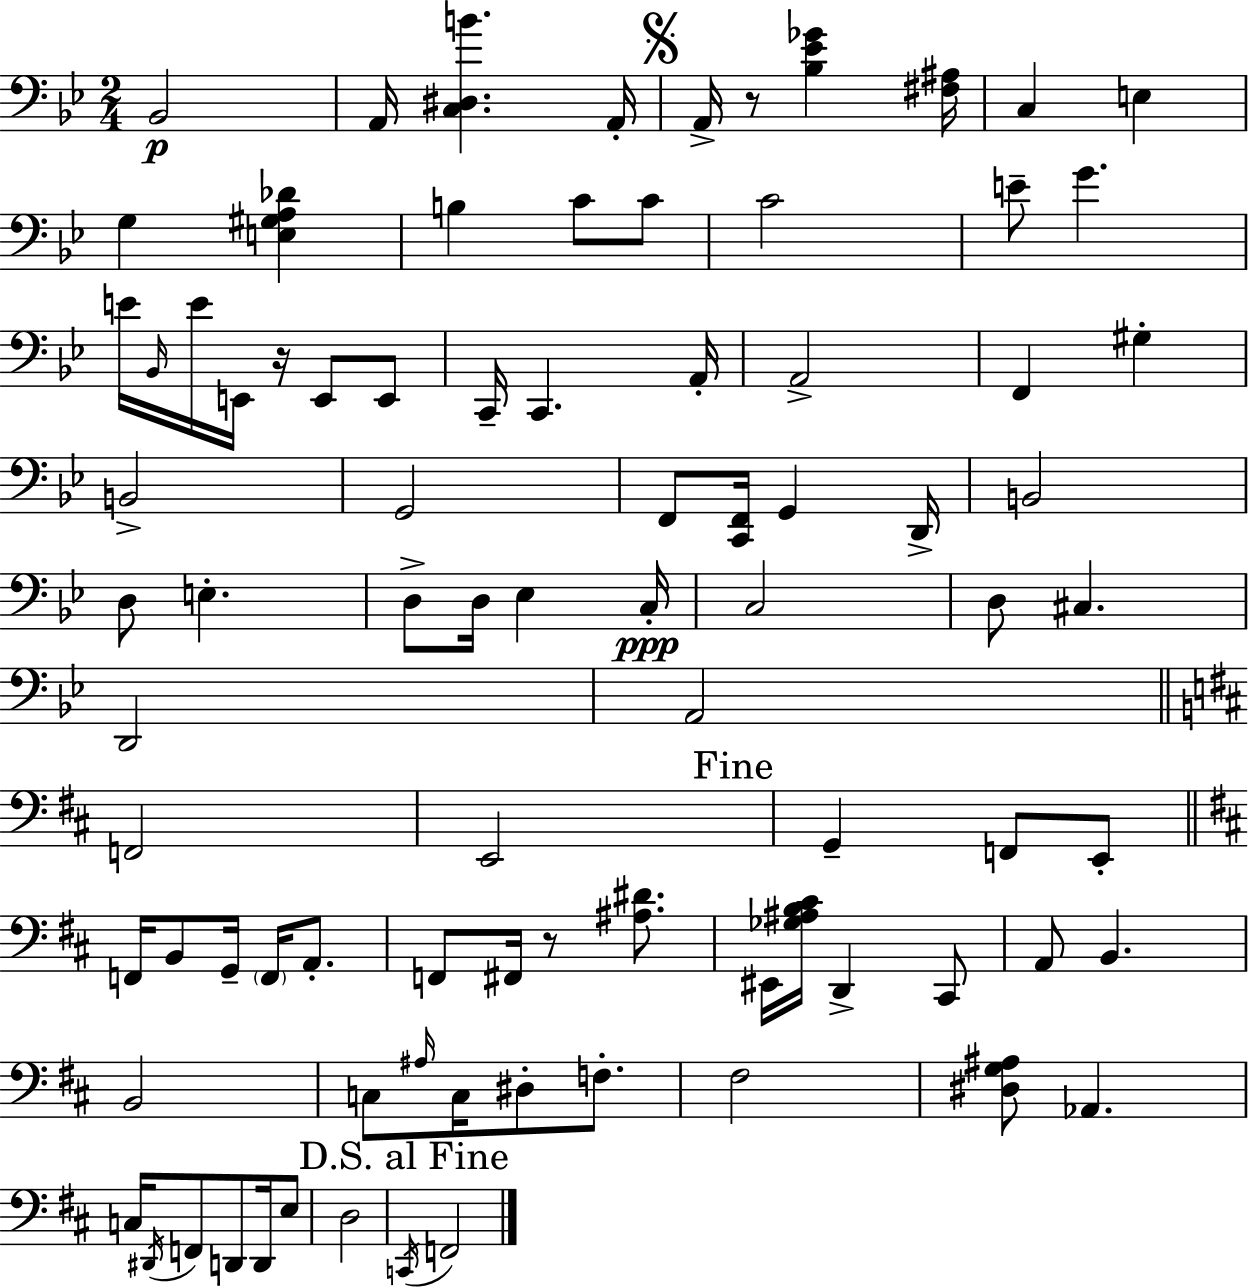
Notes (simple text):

Bb2/h A2/s [C3,D#3,B4]/q. A2/s A2/s R/e [Bb3,Eb4,Gb4]/q [F#3,A#3]/s C3/q E3/q G3/q [E3,G#3,A3,Db4]/q B3/q C4/e C4/e C4/h E4/e G4/q. E4/s {Bb2/s} E4/s E2/s R/s E2/e E2/e C2/s C2/q. A2/s A2/h F2/q G#3/q B2/h G2/h F2/e [C2,F2]/s G2/q D2/s B2/h D3/e E3/q. D3/e D3/s Eb3/q C3/s C3/h D3/e C#3/q. D2/h A2/h F2/h E2/h G2/q F2/e E2/e F2/s B2/e G2/s F2/s A2/e. F2/e F#2/s R/e [A#3,D#4]/e. E#2/s [Gb3,A#3,B3,C#4]/s D2/q C#2/e A2/e B2/q. B2/h C3/e {A#3/s} C3/s D#3/e F3/e. F#3/h [D#3,G3,A#3]/e Ab2/q. C3/s {D#2/s} F2/e D2/e D2/s E3/e D3/h {C2/s} F2/h